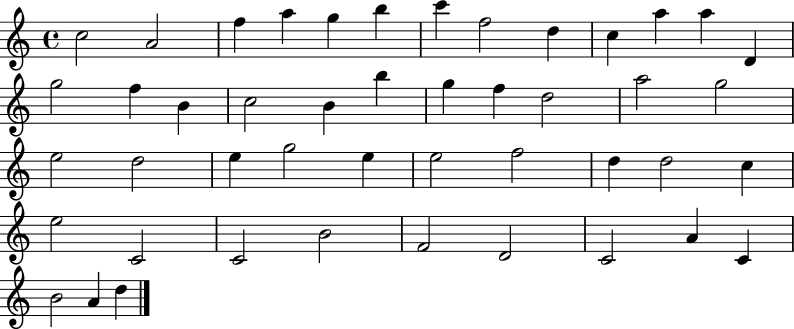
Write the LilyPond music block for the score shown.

{
  \clef treble
  \time 4/4
  \defaultTimeSignature
  \key c \major
  c''2 a'2 | f''4 a''4 g''4 b''4 | c'''4 f''2 d''4 | c''4 a''4 a''4 d'4 | \break g''2 f''4 b'4 | c''2 b'4 b''4 | g''4 f''4 d''2 | a''2 g''2 | \break e''2 d''2 | e''4 g''2 e''4 | e''2 f''2 | d''4 d''2 c''4 | \break e''2 c'2 | c'2 b'2 | f'2 d'2 | c'2 a'4 c'4 | \break b'2 a'4 d''4 | \bar "|."
}